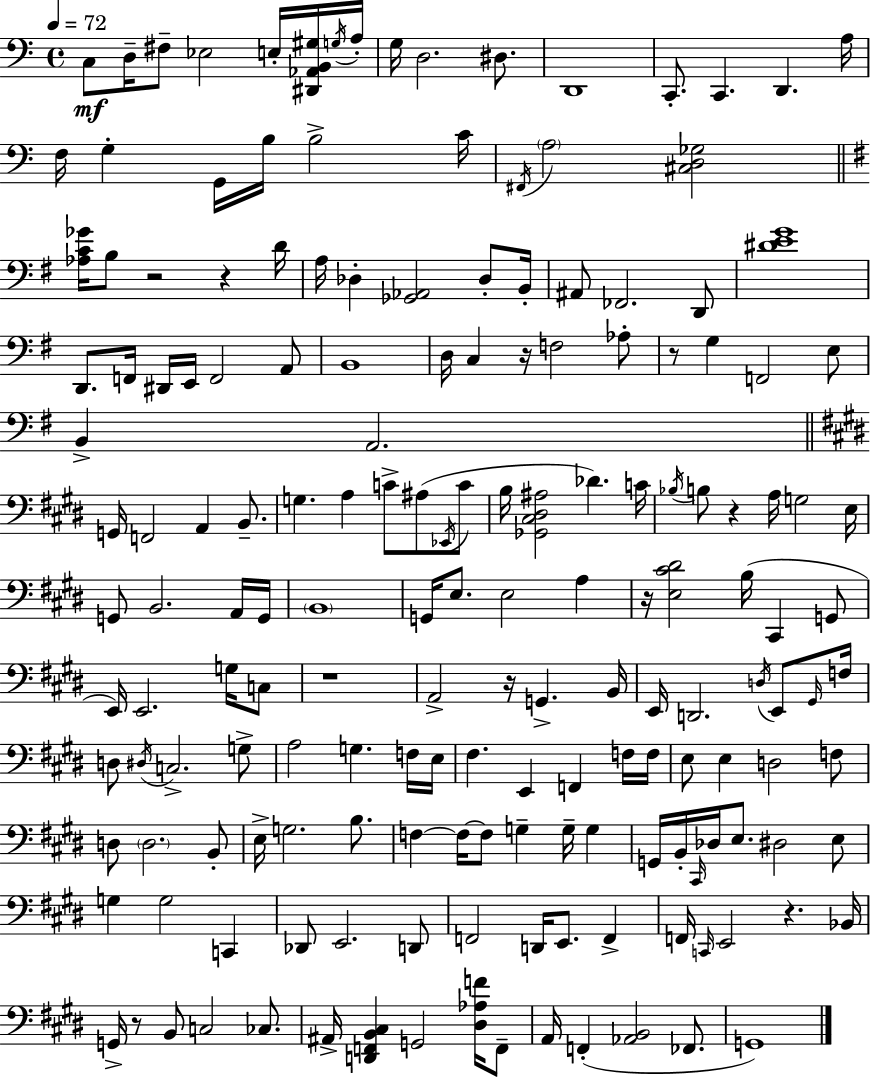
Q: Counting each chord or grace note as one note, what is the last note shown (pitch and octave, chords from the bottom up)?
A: G2